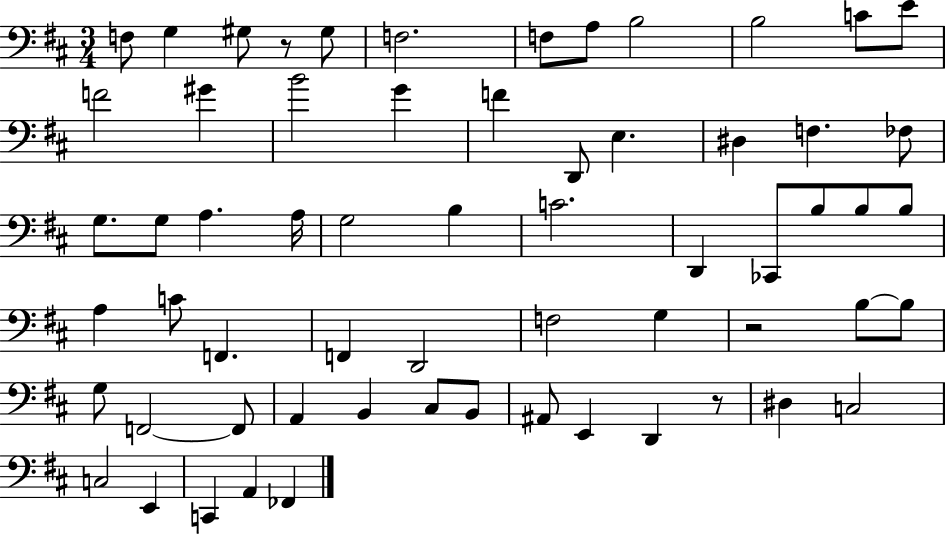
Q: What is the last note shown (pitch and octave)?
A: Fb2